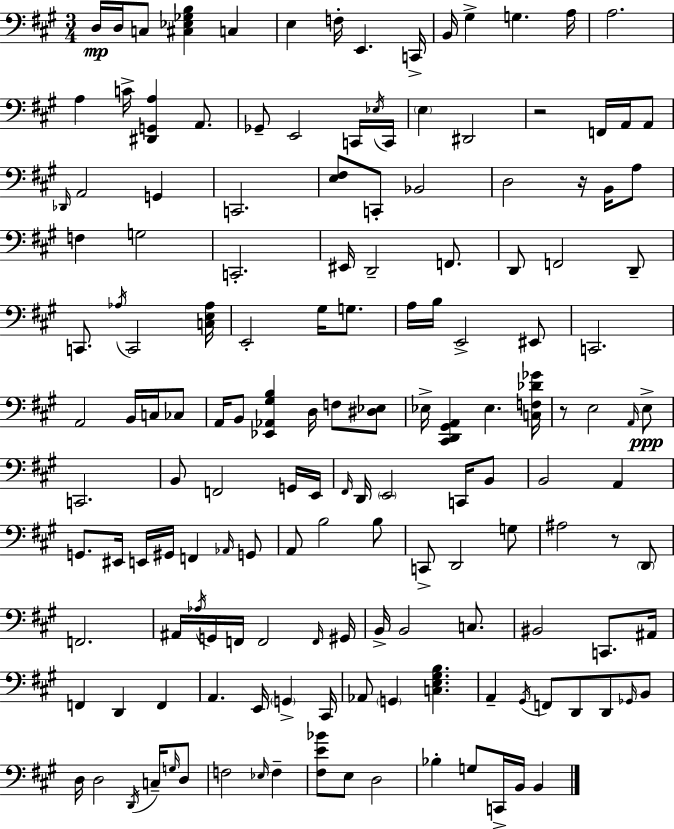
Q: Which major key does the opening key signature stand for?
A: A major